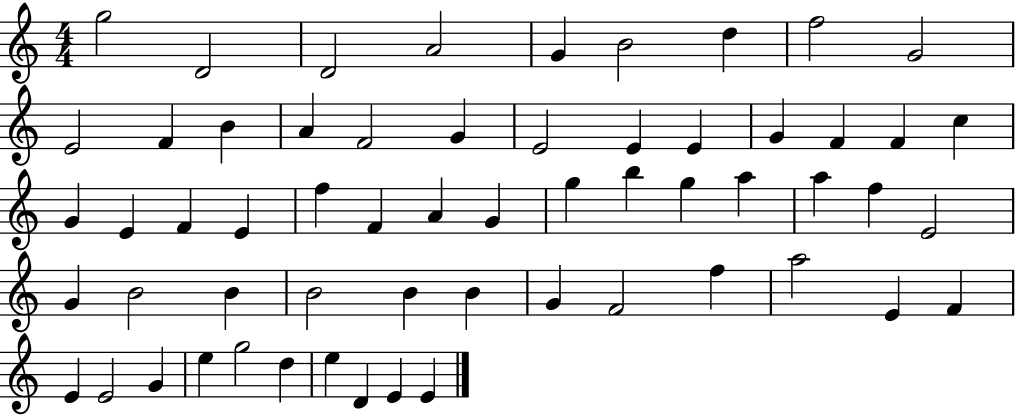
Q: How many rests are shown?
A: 0